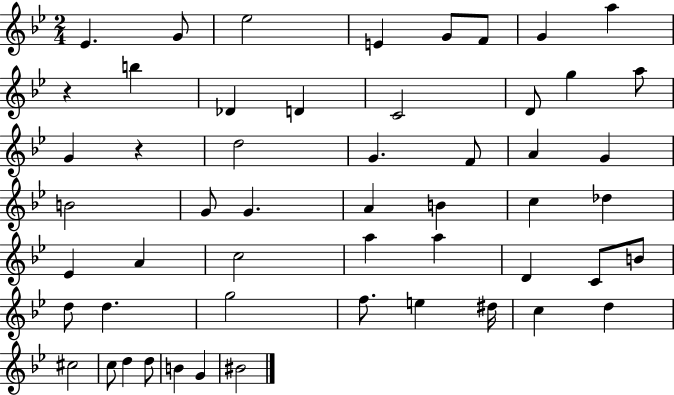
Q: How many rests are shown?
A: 2